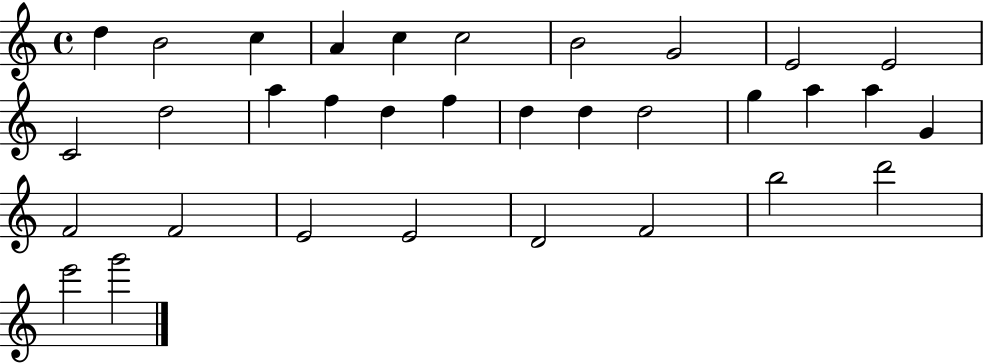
D5/q B4/h C5/q A4/q C5/q C5/h B4/h G4/h E4/h E4/h C4/h D5/h A5/q F5/q D5/q F5/q D5/q D5/q D5/h G5/q A5/q A5/q G4/q F4/h F4/h E4/h E4/h D4/h F4/h B5/h D6/h E6/h G6/h